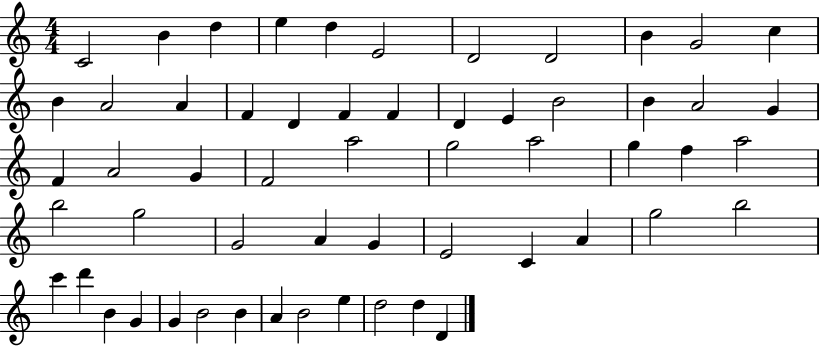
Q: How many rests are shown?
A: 0